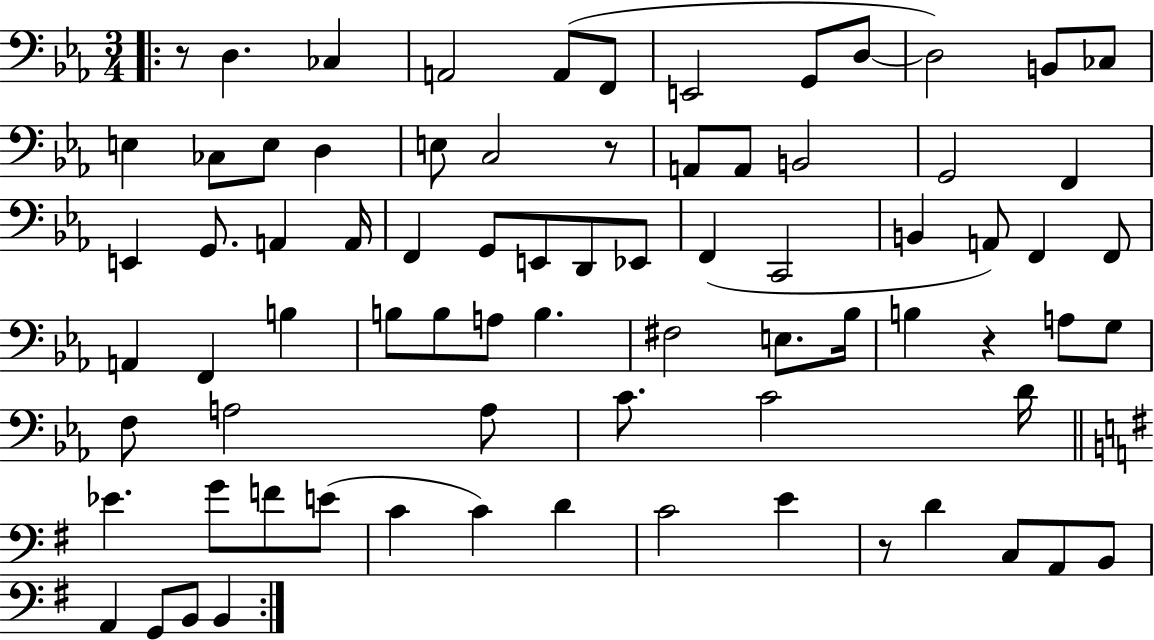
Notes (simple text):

R/e D3/q. Cb3/q A2/h A2/e F2/e E2/h G2/e D3/e D3/h B2/e Cb3/e E3/q Cb3/e E3/e D3/q E3/e C3/h R/e A2/e A2/e B2/h G2/h F2/q E2/q G2/e. A2/q A2/s F2/q G2/e E2/e D2/e Eb2/e F2/q C2/h B2/q A2/e F2/q F2/e A2/q F2/q B3/q B3/e B3/e A3/e B3/q. F#3/h E3/e. Bb3/s B3/q R/q A3/e G3/e F3/e A3/h A3/e C4/e. C4/h D4/s Eb4/q. G4/e F4/e E4/e C4/q C4/q D4/q C4/h E4/q R/e D4/q C3/e A2/e B2/e A2/q G2/e B2/e B2/q